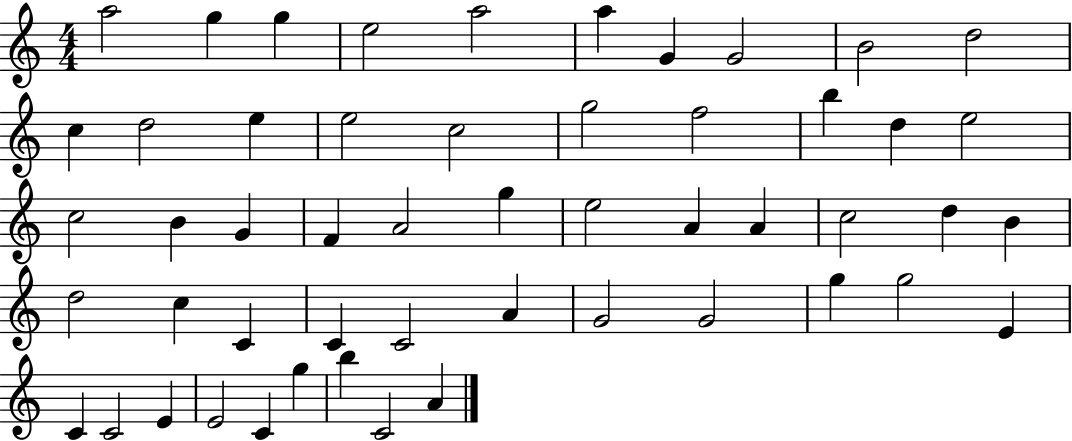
{
  \clef treble
  \numericTimeSignature
  \time 4/4
  \key c \major
  a''2 g''4 g''4 | e''2 a''2 | a''4 g'4 g'2 | b'2 d''2 | \break c''4 d''2 e''4 | e''2 c''2 | g''2 f''2 | b''4 d''4 e''2 | \break c''2 b'4 g'4 | f'4 a'2 g''4 | e''2 a'4 a'4 | c''2 d''4 b'4 | \break d''2 c''4 c'4 | c'4 c'2 a'4 | g'2 g'2 | g''4 g''2 e'4 | \break c'4 c'2 e'4 | e'2 c'4 g''4 | b''4 c'2 a'4 | \bar "|."
}